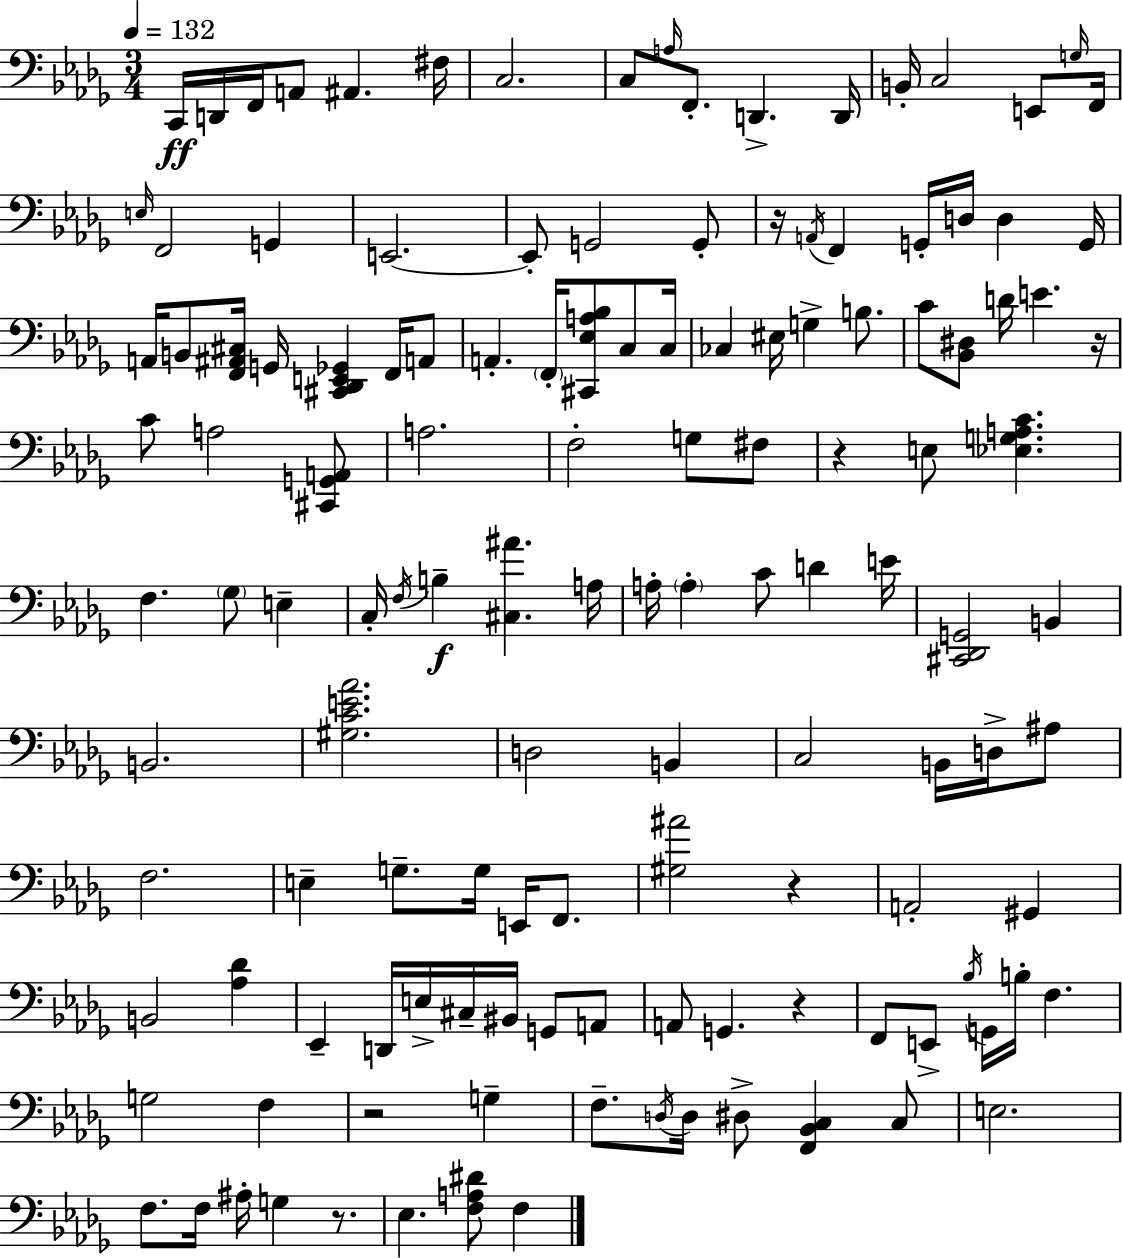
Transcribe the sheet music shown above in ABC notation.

X:1
T:
M:3/4
L:1/8
Q:1/4=132
K:Bbm clef=bass
!ff!C,,/2 =D,,/2 F,,/2 =A,, ^A,,3 ^F,/2 | C,6 | C, {=A,/2} .F,,3/2 !accent!=D,,3 =D,,/2 | .=B,,/2 C,4 =E,, {=G,/2} F,,/2 |
{=E,/2} F,,4 =G,,2 | =E,,6- | .=E,, =G,,4 .=G,, | z/2 {/=A,,/2} F,,2 .=G,,/2 =D,/2 =D,2 =G,,/2 |
=A,,/2 =B,, [F,,^A,,^C,]/2 =G,,/2 [^C,,D,,=E,,_G,,]2 F,,/2 =A,, | .=A,,3 .F,,/2 [^C,,E,=A,B,] =C, =C,/2 | _C,2 ^E,/2 !accent!=G,2 =B,3/2 | C [B,,^D,] =D/2 =E3 z/2 |
C =A,4 [^C,,=G,,=A,,] | =A,6 | .F,4 =G, ^F, | z2 =E, [_E,=G,=A,C]3 |
F,3 G, !tenuto!=E,2 | .C,/2 {/F,/2} !f!!tenuto!=B,2 [^C,^A]3 =A,/2 | .=A,/2 .=A,2 C =D2 =E/2 | [^C,,D,,=G,,]4 =B,,2 |
=B,,6 | [^G,C=EA]6 | =D,4 =B,,2 | C,4 =B,,/2 !accent!=D,/2 ^A, |
F,6 | !tenuto!=E,2 !tenuto!=G,3/2 =G,/2 =E,,/2 F,,3/2 | [^G,^A]4 z2 | .=A,,4 ^G,,2 |
=B,,4 [A,D]2 | !tenuto!E,,2 =D,,/2 !accent!=E,/2 !tenuto!^C,/2 ^B,,/2 =G,, =A,, | =A,, =G,,3 z2 | F,, !accent!=E,, {/B,/2} =G,,/2 .=B,/2 F,3 |
=G,4 F,2 | z4 !tenuto!=G,2 | !tenuto!F,3/2 {/=D,/2} =D,/2 !accent!^D, [F,,B,,C,]2 C, | =E,6 |
F,3/2 F,/2 .^A,/2 =G,2 z3/2 | E,3 [F,=A,^D] F,2 |]